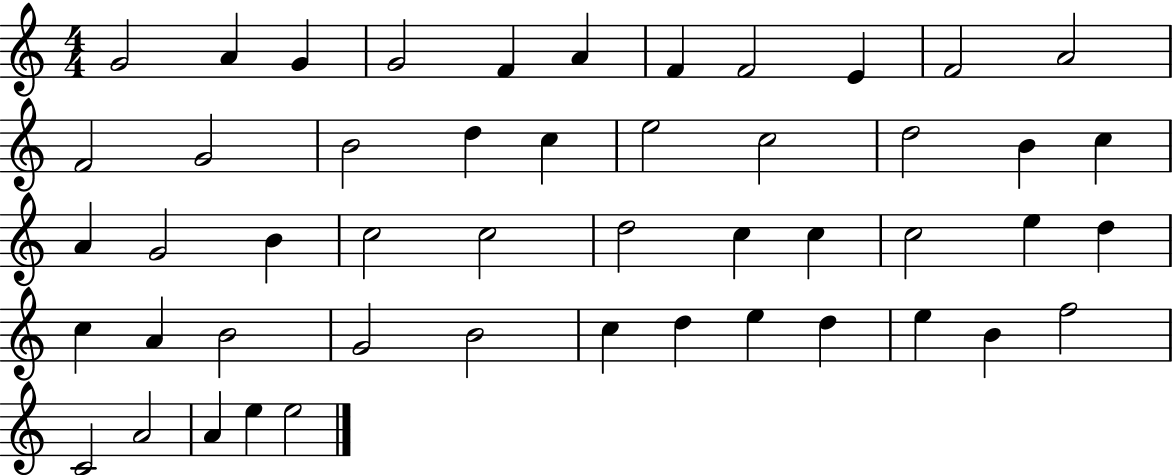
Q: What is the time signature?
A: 4/4